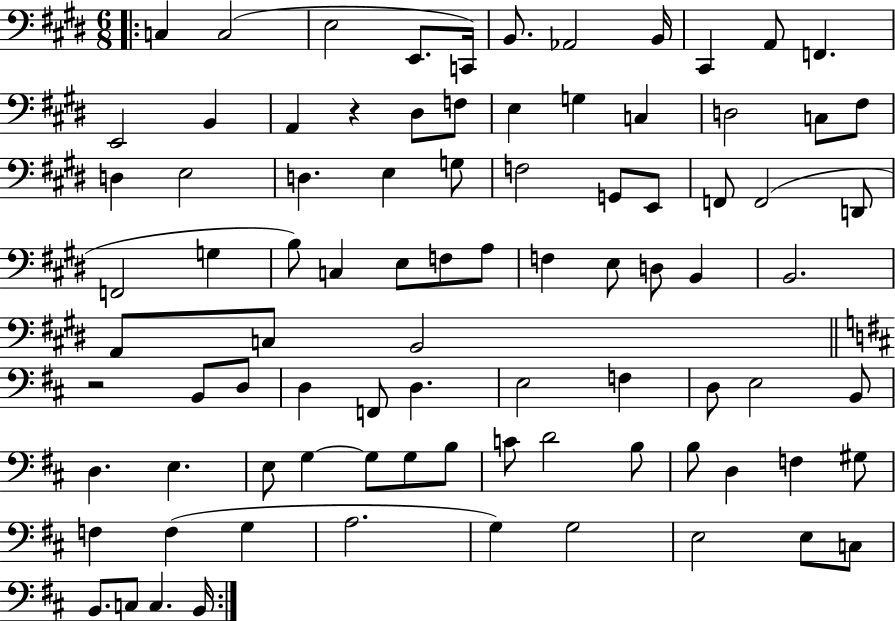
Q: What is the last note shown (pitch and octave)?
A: B2